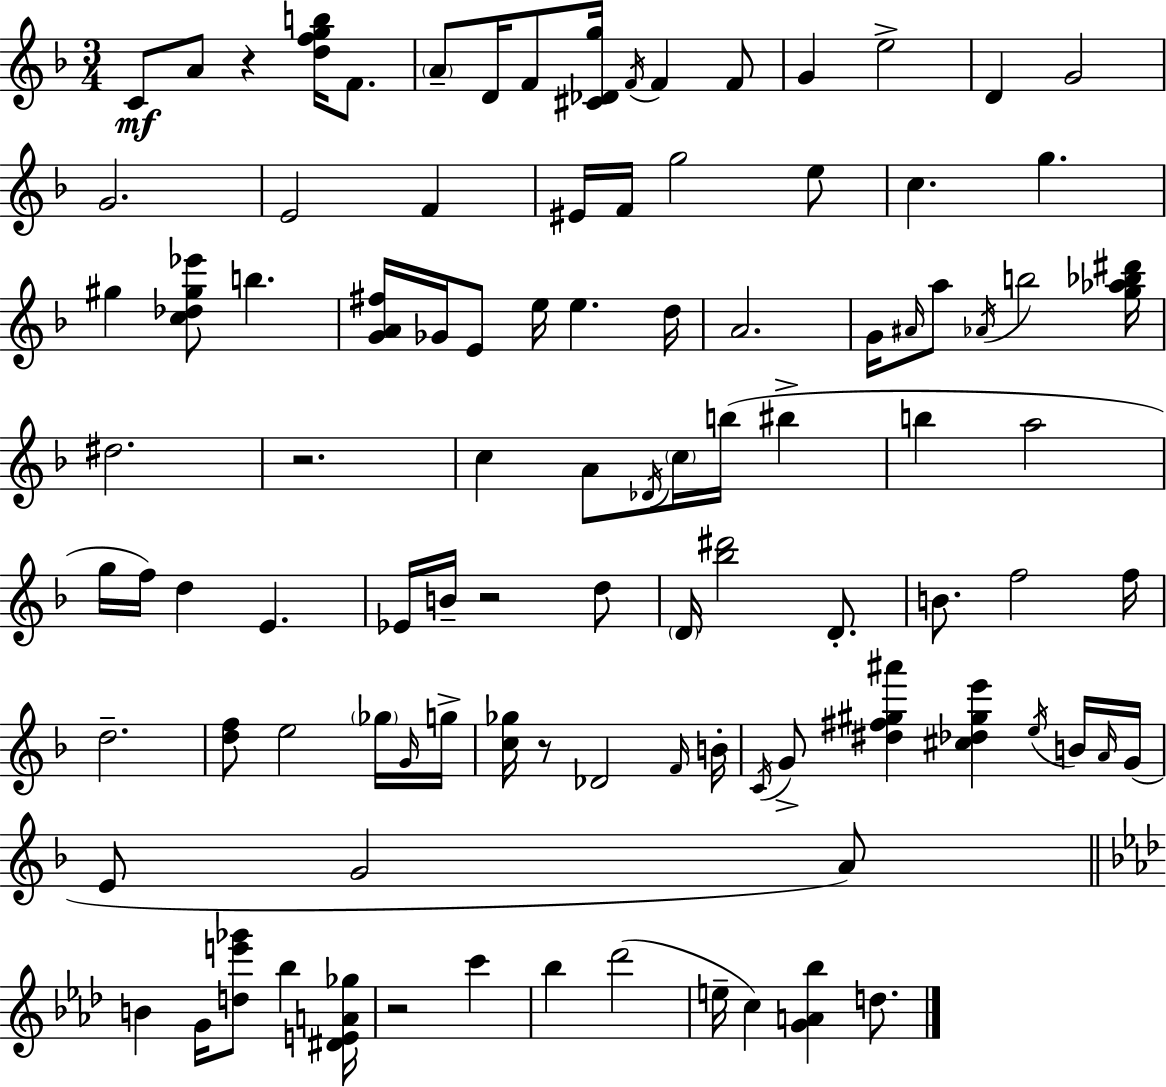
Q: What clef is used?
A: treble